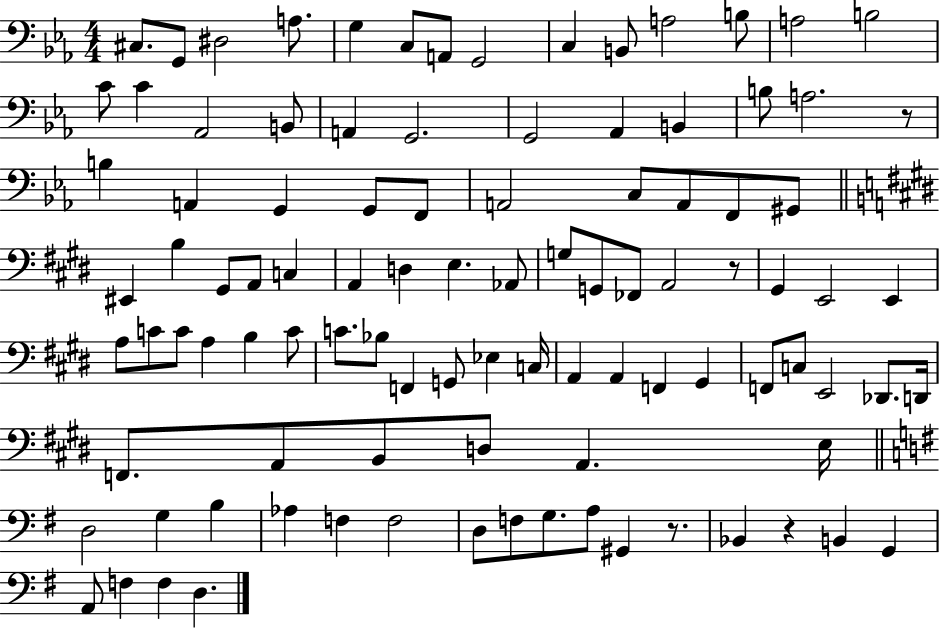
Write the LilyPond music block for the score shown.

{
  \clef bass
  \numericTimeSignature
  \time 4/4
  \key ees \major
  cis8. g,8 dis2 a8. | g4 c8 a,8 g,2 | c4 b,8 a2 b8 | a2 b2 | \break c'8 c'4 aes,2 b,8 | a,4 g,2. | g,2 aes,4 b,4 | b8 a2. r8 | \break b4 a,4 g,4 g,8 f,8 | a,2 c8 a,8 f,8 gis,8 | \bar "||" \break \key e \major eis,4 b4 gis,8 a,8 c4 | a,4 d4 e4. aes,8 | g8 g,8 fes,8 a,2 r8 | gis,4 e,2 e,4 | \break a8 c'8 c'8 a4 b4 c'8 | c'8. bes8 f,4 g,8 ees4 c16 | a,4 a,4 f,4 gis,4 | f,8 c8 e,2 des,8. d,16 | \break f,8. a,8 b,8 d8 a,4. e16 | \bar "||" \break \key g \major d2 g4 b4 | aes4 f4 f2 | d8 f8 g8. a8 gis,4 r8. | bes,4 r4 b,4 g,4 | \break a,8 f4 f4 d4. | \bar "|."
}